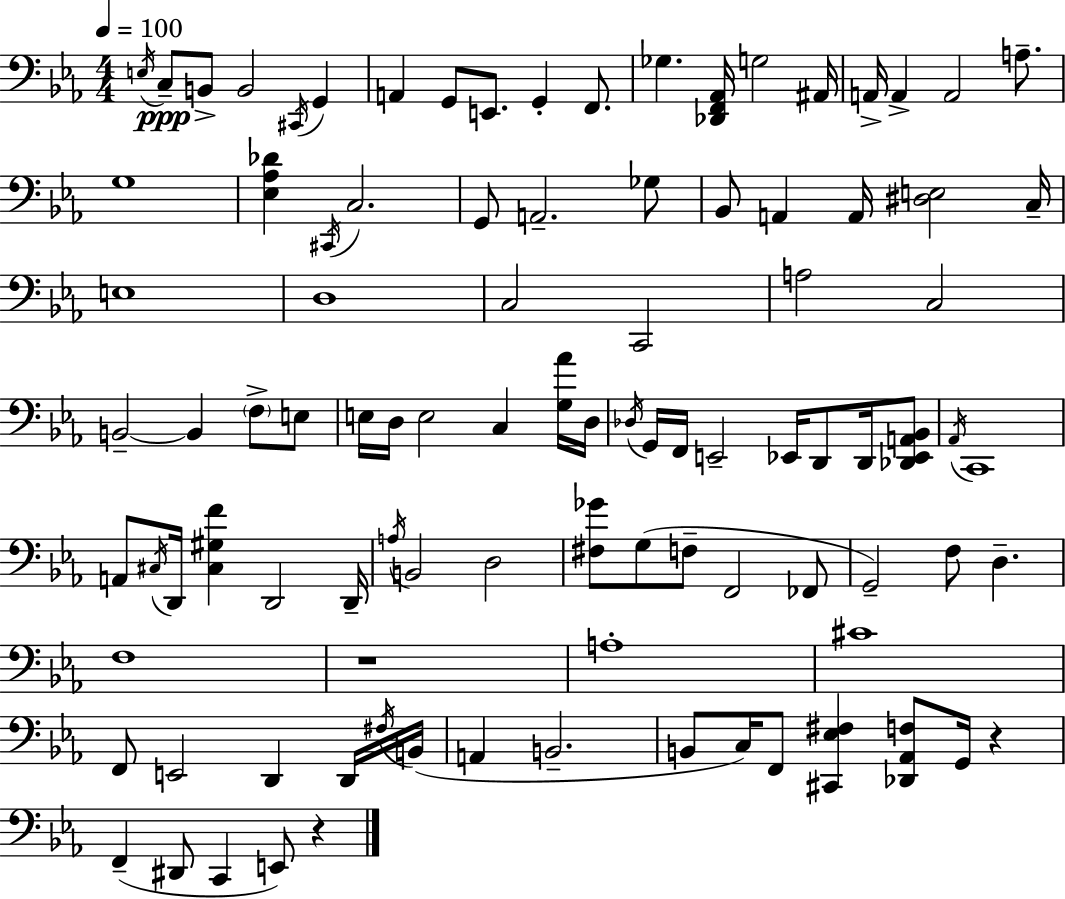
{
  \clef bass
  \numericTimeSignature
  \time 4/4
  \key c \minor
  \tempo 4 = 100
  \acciaccatura { e16 }\ppp c8-- b,8-> b,2 \acciaccatura { cis,16 } g,4 | a,4 g,8 e,8. g,4-. f,8. | ges4. <des, f, aes,>16 g2 ais,16 | a,16-> a,4-> a,2 a8.-- | \break g1 | <ees aes des'>4 \acciaccatura { cis,16 } c2. | g,8 a,2.-- ges8 | bes,8 a,4 a,16 <dis e>2 c16-- | \break e1 | d1 | c2 c,2 | a2 c2 | \break b,2--~ b,4 \parenthesize f8-> e8 | e16 d16 e2 c4 <g aes'>16 d16 | \acciaccatura { des16 } g,16 f,16 e,2-- ees,16 d,8 d,16 <des, ees, a, bes,>8 | \acciaccatura { aes,16 } c,1 | \break a,8 \acciaccatura { cis16 } d,16 <cis gis f'>4 d,2 d,16-- | \acciaccatura { a16 } b,2 d2 | <fis ges'>8 g8( f8-- f,2 fes,8 | g,2--) f8 d4.-- | \break f1 | r1 | a1-. | cis'1 | \break f,8 e,2 d,4 d,16 \acciaccatura { fis16 }( b,16 | a,4 b,2.-- | b,8 c16) f,8 <cis, ees fis>4 <des, aes, f>8 g,16 r4 | f,4--( dis,8 c,4 e,8) r4 | \break \bar "|."
}